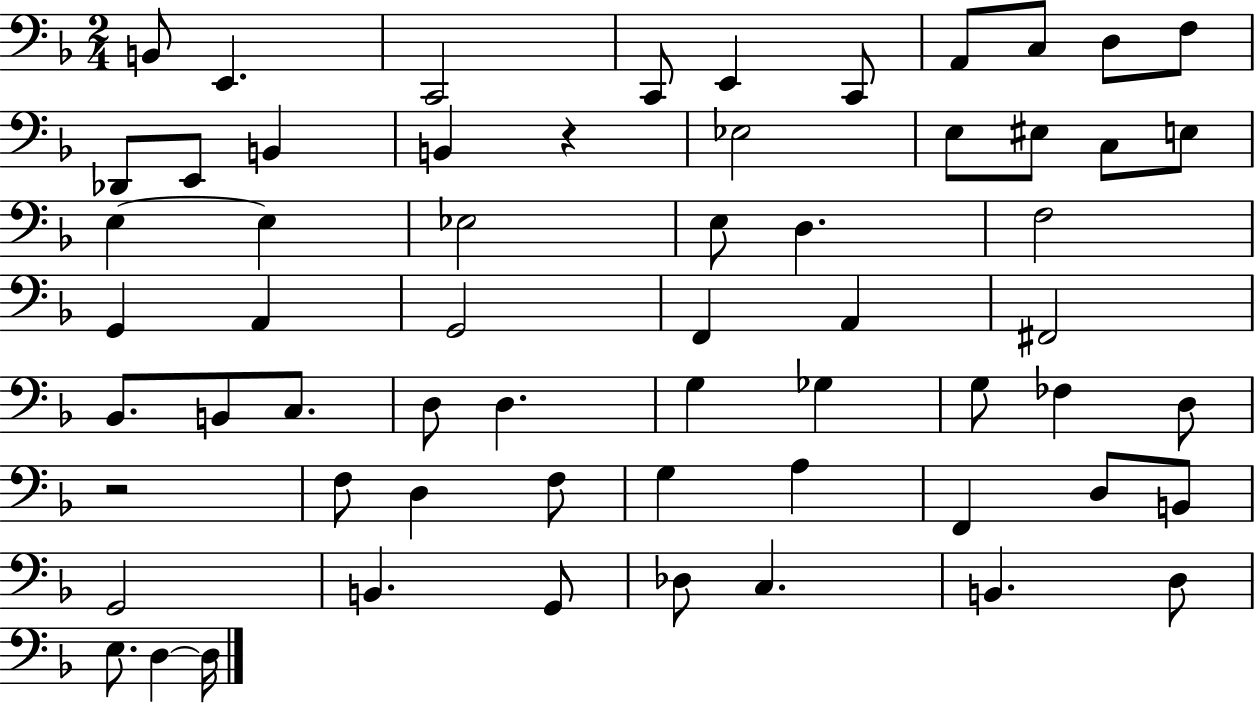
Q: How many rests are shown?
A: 2